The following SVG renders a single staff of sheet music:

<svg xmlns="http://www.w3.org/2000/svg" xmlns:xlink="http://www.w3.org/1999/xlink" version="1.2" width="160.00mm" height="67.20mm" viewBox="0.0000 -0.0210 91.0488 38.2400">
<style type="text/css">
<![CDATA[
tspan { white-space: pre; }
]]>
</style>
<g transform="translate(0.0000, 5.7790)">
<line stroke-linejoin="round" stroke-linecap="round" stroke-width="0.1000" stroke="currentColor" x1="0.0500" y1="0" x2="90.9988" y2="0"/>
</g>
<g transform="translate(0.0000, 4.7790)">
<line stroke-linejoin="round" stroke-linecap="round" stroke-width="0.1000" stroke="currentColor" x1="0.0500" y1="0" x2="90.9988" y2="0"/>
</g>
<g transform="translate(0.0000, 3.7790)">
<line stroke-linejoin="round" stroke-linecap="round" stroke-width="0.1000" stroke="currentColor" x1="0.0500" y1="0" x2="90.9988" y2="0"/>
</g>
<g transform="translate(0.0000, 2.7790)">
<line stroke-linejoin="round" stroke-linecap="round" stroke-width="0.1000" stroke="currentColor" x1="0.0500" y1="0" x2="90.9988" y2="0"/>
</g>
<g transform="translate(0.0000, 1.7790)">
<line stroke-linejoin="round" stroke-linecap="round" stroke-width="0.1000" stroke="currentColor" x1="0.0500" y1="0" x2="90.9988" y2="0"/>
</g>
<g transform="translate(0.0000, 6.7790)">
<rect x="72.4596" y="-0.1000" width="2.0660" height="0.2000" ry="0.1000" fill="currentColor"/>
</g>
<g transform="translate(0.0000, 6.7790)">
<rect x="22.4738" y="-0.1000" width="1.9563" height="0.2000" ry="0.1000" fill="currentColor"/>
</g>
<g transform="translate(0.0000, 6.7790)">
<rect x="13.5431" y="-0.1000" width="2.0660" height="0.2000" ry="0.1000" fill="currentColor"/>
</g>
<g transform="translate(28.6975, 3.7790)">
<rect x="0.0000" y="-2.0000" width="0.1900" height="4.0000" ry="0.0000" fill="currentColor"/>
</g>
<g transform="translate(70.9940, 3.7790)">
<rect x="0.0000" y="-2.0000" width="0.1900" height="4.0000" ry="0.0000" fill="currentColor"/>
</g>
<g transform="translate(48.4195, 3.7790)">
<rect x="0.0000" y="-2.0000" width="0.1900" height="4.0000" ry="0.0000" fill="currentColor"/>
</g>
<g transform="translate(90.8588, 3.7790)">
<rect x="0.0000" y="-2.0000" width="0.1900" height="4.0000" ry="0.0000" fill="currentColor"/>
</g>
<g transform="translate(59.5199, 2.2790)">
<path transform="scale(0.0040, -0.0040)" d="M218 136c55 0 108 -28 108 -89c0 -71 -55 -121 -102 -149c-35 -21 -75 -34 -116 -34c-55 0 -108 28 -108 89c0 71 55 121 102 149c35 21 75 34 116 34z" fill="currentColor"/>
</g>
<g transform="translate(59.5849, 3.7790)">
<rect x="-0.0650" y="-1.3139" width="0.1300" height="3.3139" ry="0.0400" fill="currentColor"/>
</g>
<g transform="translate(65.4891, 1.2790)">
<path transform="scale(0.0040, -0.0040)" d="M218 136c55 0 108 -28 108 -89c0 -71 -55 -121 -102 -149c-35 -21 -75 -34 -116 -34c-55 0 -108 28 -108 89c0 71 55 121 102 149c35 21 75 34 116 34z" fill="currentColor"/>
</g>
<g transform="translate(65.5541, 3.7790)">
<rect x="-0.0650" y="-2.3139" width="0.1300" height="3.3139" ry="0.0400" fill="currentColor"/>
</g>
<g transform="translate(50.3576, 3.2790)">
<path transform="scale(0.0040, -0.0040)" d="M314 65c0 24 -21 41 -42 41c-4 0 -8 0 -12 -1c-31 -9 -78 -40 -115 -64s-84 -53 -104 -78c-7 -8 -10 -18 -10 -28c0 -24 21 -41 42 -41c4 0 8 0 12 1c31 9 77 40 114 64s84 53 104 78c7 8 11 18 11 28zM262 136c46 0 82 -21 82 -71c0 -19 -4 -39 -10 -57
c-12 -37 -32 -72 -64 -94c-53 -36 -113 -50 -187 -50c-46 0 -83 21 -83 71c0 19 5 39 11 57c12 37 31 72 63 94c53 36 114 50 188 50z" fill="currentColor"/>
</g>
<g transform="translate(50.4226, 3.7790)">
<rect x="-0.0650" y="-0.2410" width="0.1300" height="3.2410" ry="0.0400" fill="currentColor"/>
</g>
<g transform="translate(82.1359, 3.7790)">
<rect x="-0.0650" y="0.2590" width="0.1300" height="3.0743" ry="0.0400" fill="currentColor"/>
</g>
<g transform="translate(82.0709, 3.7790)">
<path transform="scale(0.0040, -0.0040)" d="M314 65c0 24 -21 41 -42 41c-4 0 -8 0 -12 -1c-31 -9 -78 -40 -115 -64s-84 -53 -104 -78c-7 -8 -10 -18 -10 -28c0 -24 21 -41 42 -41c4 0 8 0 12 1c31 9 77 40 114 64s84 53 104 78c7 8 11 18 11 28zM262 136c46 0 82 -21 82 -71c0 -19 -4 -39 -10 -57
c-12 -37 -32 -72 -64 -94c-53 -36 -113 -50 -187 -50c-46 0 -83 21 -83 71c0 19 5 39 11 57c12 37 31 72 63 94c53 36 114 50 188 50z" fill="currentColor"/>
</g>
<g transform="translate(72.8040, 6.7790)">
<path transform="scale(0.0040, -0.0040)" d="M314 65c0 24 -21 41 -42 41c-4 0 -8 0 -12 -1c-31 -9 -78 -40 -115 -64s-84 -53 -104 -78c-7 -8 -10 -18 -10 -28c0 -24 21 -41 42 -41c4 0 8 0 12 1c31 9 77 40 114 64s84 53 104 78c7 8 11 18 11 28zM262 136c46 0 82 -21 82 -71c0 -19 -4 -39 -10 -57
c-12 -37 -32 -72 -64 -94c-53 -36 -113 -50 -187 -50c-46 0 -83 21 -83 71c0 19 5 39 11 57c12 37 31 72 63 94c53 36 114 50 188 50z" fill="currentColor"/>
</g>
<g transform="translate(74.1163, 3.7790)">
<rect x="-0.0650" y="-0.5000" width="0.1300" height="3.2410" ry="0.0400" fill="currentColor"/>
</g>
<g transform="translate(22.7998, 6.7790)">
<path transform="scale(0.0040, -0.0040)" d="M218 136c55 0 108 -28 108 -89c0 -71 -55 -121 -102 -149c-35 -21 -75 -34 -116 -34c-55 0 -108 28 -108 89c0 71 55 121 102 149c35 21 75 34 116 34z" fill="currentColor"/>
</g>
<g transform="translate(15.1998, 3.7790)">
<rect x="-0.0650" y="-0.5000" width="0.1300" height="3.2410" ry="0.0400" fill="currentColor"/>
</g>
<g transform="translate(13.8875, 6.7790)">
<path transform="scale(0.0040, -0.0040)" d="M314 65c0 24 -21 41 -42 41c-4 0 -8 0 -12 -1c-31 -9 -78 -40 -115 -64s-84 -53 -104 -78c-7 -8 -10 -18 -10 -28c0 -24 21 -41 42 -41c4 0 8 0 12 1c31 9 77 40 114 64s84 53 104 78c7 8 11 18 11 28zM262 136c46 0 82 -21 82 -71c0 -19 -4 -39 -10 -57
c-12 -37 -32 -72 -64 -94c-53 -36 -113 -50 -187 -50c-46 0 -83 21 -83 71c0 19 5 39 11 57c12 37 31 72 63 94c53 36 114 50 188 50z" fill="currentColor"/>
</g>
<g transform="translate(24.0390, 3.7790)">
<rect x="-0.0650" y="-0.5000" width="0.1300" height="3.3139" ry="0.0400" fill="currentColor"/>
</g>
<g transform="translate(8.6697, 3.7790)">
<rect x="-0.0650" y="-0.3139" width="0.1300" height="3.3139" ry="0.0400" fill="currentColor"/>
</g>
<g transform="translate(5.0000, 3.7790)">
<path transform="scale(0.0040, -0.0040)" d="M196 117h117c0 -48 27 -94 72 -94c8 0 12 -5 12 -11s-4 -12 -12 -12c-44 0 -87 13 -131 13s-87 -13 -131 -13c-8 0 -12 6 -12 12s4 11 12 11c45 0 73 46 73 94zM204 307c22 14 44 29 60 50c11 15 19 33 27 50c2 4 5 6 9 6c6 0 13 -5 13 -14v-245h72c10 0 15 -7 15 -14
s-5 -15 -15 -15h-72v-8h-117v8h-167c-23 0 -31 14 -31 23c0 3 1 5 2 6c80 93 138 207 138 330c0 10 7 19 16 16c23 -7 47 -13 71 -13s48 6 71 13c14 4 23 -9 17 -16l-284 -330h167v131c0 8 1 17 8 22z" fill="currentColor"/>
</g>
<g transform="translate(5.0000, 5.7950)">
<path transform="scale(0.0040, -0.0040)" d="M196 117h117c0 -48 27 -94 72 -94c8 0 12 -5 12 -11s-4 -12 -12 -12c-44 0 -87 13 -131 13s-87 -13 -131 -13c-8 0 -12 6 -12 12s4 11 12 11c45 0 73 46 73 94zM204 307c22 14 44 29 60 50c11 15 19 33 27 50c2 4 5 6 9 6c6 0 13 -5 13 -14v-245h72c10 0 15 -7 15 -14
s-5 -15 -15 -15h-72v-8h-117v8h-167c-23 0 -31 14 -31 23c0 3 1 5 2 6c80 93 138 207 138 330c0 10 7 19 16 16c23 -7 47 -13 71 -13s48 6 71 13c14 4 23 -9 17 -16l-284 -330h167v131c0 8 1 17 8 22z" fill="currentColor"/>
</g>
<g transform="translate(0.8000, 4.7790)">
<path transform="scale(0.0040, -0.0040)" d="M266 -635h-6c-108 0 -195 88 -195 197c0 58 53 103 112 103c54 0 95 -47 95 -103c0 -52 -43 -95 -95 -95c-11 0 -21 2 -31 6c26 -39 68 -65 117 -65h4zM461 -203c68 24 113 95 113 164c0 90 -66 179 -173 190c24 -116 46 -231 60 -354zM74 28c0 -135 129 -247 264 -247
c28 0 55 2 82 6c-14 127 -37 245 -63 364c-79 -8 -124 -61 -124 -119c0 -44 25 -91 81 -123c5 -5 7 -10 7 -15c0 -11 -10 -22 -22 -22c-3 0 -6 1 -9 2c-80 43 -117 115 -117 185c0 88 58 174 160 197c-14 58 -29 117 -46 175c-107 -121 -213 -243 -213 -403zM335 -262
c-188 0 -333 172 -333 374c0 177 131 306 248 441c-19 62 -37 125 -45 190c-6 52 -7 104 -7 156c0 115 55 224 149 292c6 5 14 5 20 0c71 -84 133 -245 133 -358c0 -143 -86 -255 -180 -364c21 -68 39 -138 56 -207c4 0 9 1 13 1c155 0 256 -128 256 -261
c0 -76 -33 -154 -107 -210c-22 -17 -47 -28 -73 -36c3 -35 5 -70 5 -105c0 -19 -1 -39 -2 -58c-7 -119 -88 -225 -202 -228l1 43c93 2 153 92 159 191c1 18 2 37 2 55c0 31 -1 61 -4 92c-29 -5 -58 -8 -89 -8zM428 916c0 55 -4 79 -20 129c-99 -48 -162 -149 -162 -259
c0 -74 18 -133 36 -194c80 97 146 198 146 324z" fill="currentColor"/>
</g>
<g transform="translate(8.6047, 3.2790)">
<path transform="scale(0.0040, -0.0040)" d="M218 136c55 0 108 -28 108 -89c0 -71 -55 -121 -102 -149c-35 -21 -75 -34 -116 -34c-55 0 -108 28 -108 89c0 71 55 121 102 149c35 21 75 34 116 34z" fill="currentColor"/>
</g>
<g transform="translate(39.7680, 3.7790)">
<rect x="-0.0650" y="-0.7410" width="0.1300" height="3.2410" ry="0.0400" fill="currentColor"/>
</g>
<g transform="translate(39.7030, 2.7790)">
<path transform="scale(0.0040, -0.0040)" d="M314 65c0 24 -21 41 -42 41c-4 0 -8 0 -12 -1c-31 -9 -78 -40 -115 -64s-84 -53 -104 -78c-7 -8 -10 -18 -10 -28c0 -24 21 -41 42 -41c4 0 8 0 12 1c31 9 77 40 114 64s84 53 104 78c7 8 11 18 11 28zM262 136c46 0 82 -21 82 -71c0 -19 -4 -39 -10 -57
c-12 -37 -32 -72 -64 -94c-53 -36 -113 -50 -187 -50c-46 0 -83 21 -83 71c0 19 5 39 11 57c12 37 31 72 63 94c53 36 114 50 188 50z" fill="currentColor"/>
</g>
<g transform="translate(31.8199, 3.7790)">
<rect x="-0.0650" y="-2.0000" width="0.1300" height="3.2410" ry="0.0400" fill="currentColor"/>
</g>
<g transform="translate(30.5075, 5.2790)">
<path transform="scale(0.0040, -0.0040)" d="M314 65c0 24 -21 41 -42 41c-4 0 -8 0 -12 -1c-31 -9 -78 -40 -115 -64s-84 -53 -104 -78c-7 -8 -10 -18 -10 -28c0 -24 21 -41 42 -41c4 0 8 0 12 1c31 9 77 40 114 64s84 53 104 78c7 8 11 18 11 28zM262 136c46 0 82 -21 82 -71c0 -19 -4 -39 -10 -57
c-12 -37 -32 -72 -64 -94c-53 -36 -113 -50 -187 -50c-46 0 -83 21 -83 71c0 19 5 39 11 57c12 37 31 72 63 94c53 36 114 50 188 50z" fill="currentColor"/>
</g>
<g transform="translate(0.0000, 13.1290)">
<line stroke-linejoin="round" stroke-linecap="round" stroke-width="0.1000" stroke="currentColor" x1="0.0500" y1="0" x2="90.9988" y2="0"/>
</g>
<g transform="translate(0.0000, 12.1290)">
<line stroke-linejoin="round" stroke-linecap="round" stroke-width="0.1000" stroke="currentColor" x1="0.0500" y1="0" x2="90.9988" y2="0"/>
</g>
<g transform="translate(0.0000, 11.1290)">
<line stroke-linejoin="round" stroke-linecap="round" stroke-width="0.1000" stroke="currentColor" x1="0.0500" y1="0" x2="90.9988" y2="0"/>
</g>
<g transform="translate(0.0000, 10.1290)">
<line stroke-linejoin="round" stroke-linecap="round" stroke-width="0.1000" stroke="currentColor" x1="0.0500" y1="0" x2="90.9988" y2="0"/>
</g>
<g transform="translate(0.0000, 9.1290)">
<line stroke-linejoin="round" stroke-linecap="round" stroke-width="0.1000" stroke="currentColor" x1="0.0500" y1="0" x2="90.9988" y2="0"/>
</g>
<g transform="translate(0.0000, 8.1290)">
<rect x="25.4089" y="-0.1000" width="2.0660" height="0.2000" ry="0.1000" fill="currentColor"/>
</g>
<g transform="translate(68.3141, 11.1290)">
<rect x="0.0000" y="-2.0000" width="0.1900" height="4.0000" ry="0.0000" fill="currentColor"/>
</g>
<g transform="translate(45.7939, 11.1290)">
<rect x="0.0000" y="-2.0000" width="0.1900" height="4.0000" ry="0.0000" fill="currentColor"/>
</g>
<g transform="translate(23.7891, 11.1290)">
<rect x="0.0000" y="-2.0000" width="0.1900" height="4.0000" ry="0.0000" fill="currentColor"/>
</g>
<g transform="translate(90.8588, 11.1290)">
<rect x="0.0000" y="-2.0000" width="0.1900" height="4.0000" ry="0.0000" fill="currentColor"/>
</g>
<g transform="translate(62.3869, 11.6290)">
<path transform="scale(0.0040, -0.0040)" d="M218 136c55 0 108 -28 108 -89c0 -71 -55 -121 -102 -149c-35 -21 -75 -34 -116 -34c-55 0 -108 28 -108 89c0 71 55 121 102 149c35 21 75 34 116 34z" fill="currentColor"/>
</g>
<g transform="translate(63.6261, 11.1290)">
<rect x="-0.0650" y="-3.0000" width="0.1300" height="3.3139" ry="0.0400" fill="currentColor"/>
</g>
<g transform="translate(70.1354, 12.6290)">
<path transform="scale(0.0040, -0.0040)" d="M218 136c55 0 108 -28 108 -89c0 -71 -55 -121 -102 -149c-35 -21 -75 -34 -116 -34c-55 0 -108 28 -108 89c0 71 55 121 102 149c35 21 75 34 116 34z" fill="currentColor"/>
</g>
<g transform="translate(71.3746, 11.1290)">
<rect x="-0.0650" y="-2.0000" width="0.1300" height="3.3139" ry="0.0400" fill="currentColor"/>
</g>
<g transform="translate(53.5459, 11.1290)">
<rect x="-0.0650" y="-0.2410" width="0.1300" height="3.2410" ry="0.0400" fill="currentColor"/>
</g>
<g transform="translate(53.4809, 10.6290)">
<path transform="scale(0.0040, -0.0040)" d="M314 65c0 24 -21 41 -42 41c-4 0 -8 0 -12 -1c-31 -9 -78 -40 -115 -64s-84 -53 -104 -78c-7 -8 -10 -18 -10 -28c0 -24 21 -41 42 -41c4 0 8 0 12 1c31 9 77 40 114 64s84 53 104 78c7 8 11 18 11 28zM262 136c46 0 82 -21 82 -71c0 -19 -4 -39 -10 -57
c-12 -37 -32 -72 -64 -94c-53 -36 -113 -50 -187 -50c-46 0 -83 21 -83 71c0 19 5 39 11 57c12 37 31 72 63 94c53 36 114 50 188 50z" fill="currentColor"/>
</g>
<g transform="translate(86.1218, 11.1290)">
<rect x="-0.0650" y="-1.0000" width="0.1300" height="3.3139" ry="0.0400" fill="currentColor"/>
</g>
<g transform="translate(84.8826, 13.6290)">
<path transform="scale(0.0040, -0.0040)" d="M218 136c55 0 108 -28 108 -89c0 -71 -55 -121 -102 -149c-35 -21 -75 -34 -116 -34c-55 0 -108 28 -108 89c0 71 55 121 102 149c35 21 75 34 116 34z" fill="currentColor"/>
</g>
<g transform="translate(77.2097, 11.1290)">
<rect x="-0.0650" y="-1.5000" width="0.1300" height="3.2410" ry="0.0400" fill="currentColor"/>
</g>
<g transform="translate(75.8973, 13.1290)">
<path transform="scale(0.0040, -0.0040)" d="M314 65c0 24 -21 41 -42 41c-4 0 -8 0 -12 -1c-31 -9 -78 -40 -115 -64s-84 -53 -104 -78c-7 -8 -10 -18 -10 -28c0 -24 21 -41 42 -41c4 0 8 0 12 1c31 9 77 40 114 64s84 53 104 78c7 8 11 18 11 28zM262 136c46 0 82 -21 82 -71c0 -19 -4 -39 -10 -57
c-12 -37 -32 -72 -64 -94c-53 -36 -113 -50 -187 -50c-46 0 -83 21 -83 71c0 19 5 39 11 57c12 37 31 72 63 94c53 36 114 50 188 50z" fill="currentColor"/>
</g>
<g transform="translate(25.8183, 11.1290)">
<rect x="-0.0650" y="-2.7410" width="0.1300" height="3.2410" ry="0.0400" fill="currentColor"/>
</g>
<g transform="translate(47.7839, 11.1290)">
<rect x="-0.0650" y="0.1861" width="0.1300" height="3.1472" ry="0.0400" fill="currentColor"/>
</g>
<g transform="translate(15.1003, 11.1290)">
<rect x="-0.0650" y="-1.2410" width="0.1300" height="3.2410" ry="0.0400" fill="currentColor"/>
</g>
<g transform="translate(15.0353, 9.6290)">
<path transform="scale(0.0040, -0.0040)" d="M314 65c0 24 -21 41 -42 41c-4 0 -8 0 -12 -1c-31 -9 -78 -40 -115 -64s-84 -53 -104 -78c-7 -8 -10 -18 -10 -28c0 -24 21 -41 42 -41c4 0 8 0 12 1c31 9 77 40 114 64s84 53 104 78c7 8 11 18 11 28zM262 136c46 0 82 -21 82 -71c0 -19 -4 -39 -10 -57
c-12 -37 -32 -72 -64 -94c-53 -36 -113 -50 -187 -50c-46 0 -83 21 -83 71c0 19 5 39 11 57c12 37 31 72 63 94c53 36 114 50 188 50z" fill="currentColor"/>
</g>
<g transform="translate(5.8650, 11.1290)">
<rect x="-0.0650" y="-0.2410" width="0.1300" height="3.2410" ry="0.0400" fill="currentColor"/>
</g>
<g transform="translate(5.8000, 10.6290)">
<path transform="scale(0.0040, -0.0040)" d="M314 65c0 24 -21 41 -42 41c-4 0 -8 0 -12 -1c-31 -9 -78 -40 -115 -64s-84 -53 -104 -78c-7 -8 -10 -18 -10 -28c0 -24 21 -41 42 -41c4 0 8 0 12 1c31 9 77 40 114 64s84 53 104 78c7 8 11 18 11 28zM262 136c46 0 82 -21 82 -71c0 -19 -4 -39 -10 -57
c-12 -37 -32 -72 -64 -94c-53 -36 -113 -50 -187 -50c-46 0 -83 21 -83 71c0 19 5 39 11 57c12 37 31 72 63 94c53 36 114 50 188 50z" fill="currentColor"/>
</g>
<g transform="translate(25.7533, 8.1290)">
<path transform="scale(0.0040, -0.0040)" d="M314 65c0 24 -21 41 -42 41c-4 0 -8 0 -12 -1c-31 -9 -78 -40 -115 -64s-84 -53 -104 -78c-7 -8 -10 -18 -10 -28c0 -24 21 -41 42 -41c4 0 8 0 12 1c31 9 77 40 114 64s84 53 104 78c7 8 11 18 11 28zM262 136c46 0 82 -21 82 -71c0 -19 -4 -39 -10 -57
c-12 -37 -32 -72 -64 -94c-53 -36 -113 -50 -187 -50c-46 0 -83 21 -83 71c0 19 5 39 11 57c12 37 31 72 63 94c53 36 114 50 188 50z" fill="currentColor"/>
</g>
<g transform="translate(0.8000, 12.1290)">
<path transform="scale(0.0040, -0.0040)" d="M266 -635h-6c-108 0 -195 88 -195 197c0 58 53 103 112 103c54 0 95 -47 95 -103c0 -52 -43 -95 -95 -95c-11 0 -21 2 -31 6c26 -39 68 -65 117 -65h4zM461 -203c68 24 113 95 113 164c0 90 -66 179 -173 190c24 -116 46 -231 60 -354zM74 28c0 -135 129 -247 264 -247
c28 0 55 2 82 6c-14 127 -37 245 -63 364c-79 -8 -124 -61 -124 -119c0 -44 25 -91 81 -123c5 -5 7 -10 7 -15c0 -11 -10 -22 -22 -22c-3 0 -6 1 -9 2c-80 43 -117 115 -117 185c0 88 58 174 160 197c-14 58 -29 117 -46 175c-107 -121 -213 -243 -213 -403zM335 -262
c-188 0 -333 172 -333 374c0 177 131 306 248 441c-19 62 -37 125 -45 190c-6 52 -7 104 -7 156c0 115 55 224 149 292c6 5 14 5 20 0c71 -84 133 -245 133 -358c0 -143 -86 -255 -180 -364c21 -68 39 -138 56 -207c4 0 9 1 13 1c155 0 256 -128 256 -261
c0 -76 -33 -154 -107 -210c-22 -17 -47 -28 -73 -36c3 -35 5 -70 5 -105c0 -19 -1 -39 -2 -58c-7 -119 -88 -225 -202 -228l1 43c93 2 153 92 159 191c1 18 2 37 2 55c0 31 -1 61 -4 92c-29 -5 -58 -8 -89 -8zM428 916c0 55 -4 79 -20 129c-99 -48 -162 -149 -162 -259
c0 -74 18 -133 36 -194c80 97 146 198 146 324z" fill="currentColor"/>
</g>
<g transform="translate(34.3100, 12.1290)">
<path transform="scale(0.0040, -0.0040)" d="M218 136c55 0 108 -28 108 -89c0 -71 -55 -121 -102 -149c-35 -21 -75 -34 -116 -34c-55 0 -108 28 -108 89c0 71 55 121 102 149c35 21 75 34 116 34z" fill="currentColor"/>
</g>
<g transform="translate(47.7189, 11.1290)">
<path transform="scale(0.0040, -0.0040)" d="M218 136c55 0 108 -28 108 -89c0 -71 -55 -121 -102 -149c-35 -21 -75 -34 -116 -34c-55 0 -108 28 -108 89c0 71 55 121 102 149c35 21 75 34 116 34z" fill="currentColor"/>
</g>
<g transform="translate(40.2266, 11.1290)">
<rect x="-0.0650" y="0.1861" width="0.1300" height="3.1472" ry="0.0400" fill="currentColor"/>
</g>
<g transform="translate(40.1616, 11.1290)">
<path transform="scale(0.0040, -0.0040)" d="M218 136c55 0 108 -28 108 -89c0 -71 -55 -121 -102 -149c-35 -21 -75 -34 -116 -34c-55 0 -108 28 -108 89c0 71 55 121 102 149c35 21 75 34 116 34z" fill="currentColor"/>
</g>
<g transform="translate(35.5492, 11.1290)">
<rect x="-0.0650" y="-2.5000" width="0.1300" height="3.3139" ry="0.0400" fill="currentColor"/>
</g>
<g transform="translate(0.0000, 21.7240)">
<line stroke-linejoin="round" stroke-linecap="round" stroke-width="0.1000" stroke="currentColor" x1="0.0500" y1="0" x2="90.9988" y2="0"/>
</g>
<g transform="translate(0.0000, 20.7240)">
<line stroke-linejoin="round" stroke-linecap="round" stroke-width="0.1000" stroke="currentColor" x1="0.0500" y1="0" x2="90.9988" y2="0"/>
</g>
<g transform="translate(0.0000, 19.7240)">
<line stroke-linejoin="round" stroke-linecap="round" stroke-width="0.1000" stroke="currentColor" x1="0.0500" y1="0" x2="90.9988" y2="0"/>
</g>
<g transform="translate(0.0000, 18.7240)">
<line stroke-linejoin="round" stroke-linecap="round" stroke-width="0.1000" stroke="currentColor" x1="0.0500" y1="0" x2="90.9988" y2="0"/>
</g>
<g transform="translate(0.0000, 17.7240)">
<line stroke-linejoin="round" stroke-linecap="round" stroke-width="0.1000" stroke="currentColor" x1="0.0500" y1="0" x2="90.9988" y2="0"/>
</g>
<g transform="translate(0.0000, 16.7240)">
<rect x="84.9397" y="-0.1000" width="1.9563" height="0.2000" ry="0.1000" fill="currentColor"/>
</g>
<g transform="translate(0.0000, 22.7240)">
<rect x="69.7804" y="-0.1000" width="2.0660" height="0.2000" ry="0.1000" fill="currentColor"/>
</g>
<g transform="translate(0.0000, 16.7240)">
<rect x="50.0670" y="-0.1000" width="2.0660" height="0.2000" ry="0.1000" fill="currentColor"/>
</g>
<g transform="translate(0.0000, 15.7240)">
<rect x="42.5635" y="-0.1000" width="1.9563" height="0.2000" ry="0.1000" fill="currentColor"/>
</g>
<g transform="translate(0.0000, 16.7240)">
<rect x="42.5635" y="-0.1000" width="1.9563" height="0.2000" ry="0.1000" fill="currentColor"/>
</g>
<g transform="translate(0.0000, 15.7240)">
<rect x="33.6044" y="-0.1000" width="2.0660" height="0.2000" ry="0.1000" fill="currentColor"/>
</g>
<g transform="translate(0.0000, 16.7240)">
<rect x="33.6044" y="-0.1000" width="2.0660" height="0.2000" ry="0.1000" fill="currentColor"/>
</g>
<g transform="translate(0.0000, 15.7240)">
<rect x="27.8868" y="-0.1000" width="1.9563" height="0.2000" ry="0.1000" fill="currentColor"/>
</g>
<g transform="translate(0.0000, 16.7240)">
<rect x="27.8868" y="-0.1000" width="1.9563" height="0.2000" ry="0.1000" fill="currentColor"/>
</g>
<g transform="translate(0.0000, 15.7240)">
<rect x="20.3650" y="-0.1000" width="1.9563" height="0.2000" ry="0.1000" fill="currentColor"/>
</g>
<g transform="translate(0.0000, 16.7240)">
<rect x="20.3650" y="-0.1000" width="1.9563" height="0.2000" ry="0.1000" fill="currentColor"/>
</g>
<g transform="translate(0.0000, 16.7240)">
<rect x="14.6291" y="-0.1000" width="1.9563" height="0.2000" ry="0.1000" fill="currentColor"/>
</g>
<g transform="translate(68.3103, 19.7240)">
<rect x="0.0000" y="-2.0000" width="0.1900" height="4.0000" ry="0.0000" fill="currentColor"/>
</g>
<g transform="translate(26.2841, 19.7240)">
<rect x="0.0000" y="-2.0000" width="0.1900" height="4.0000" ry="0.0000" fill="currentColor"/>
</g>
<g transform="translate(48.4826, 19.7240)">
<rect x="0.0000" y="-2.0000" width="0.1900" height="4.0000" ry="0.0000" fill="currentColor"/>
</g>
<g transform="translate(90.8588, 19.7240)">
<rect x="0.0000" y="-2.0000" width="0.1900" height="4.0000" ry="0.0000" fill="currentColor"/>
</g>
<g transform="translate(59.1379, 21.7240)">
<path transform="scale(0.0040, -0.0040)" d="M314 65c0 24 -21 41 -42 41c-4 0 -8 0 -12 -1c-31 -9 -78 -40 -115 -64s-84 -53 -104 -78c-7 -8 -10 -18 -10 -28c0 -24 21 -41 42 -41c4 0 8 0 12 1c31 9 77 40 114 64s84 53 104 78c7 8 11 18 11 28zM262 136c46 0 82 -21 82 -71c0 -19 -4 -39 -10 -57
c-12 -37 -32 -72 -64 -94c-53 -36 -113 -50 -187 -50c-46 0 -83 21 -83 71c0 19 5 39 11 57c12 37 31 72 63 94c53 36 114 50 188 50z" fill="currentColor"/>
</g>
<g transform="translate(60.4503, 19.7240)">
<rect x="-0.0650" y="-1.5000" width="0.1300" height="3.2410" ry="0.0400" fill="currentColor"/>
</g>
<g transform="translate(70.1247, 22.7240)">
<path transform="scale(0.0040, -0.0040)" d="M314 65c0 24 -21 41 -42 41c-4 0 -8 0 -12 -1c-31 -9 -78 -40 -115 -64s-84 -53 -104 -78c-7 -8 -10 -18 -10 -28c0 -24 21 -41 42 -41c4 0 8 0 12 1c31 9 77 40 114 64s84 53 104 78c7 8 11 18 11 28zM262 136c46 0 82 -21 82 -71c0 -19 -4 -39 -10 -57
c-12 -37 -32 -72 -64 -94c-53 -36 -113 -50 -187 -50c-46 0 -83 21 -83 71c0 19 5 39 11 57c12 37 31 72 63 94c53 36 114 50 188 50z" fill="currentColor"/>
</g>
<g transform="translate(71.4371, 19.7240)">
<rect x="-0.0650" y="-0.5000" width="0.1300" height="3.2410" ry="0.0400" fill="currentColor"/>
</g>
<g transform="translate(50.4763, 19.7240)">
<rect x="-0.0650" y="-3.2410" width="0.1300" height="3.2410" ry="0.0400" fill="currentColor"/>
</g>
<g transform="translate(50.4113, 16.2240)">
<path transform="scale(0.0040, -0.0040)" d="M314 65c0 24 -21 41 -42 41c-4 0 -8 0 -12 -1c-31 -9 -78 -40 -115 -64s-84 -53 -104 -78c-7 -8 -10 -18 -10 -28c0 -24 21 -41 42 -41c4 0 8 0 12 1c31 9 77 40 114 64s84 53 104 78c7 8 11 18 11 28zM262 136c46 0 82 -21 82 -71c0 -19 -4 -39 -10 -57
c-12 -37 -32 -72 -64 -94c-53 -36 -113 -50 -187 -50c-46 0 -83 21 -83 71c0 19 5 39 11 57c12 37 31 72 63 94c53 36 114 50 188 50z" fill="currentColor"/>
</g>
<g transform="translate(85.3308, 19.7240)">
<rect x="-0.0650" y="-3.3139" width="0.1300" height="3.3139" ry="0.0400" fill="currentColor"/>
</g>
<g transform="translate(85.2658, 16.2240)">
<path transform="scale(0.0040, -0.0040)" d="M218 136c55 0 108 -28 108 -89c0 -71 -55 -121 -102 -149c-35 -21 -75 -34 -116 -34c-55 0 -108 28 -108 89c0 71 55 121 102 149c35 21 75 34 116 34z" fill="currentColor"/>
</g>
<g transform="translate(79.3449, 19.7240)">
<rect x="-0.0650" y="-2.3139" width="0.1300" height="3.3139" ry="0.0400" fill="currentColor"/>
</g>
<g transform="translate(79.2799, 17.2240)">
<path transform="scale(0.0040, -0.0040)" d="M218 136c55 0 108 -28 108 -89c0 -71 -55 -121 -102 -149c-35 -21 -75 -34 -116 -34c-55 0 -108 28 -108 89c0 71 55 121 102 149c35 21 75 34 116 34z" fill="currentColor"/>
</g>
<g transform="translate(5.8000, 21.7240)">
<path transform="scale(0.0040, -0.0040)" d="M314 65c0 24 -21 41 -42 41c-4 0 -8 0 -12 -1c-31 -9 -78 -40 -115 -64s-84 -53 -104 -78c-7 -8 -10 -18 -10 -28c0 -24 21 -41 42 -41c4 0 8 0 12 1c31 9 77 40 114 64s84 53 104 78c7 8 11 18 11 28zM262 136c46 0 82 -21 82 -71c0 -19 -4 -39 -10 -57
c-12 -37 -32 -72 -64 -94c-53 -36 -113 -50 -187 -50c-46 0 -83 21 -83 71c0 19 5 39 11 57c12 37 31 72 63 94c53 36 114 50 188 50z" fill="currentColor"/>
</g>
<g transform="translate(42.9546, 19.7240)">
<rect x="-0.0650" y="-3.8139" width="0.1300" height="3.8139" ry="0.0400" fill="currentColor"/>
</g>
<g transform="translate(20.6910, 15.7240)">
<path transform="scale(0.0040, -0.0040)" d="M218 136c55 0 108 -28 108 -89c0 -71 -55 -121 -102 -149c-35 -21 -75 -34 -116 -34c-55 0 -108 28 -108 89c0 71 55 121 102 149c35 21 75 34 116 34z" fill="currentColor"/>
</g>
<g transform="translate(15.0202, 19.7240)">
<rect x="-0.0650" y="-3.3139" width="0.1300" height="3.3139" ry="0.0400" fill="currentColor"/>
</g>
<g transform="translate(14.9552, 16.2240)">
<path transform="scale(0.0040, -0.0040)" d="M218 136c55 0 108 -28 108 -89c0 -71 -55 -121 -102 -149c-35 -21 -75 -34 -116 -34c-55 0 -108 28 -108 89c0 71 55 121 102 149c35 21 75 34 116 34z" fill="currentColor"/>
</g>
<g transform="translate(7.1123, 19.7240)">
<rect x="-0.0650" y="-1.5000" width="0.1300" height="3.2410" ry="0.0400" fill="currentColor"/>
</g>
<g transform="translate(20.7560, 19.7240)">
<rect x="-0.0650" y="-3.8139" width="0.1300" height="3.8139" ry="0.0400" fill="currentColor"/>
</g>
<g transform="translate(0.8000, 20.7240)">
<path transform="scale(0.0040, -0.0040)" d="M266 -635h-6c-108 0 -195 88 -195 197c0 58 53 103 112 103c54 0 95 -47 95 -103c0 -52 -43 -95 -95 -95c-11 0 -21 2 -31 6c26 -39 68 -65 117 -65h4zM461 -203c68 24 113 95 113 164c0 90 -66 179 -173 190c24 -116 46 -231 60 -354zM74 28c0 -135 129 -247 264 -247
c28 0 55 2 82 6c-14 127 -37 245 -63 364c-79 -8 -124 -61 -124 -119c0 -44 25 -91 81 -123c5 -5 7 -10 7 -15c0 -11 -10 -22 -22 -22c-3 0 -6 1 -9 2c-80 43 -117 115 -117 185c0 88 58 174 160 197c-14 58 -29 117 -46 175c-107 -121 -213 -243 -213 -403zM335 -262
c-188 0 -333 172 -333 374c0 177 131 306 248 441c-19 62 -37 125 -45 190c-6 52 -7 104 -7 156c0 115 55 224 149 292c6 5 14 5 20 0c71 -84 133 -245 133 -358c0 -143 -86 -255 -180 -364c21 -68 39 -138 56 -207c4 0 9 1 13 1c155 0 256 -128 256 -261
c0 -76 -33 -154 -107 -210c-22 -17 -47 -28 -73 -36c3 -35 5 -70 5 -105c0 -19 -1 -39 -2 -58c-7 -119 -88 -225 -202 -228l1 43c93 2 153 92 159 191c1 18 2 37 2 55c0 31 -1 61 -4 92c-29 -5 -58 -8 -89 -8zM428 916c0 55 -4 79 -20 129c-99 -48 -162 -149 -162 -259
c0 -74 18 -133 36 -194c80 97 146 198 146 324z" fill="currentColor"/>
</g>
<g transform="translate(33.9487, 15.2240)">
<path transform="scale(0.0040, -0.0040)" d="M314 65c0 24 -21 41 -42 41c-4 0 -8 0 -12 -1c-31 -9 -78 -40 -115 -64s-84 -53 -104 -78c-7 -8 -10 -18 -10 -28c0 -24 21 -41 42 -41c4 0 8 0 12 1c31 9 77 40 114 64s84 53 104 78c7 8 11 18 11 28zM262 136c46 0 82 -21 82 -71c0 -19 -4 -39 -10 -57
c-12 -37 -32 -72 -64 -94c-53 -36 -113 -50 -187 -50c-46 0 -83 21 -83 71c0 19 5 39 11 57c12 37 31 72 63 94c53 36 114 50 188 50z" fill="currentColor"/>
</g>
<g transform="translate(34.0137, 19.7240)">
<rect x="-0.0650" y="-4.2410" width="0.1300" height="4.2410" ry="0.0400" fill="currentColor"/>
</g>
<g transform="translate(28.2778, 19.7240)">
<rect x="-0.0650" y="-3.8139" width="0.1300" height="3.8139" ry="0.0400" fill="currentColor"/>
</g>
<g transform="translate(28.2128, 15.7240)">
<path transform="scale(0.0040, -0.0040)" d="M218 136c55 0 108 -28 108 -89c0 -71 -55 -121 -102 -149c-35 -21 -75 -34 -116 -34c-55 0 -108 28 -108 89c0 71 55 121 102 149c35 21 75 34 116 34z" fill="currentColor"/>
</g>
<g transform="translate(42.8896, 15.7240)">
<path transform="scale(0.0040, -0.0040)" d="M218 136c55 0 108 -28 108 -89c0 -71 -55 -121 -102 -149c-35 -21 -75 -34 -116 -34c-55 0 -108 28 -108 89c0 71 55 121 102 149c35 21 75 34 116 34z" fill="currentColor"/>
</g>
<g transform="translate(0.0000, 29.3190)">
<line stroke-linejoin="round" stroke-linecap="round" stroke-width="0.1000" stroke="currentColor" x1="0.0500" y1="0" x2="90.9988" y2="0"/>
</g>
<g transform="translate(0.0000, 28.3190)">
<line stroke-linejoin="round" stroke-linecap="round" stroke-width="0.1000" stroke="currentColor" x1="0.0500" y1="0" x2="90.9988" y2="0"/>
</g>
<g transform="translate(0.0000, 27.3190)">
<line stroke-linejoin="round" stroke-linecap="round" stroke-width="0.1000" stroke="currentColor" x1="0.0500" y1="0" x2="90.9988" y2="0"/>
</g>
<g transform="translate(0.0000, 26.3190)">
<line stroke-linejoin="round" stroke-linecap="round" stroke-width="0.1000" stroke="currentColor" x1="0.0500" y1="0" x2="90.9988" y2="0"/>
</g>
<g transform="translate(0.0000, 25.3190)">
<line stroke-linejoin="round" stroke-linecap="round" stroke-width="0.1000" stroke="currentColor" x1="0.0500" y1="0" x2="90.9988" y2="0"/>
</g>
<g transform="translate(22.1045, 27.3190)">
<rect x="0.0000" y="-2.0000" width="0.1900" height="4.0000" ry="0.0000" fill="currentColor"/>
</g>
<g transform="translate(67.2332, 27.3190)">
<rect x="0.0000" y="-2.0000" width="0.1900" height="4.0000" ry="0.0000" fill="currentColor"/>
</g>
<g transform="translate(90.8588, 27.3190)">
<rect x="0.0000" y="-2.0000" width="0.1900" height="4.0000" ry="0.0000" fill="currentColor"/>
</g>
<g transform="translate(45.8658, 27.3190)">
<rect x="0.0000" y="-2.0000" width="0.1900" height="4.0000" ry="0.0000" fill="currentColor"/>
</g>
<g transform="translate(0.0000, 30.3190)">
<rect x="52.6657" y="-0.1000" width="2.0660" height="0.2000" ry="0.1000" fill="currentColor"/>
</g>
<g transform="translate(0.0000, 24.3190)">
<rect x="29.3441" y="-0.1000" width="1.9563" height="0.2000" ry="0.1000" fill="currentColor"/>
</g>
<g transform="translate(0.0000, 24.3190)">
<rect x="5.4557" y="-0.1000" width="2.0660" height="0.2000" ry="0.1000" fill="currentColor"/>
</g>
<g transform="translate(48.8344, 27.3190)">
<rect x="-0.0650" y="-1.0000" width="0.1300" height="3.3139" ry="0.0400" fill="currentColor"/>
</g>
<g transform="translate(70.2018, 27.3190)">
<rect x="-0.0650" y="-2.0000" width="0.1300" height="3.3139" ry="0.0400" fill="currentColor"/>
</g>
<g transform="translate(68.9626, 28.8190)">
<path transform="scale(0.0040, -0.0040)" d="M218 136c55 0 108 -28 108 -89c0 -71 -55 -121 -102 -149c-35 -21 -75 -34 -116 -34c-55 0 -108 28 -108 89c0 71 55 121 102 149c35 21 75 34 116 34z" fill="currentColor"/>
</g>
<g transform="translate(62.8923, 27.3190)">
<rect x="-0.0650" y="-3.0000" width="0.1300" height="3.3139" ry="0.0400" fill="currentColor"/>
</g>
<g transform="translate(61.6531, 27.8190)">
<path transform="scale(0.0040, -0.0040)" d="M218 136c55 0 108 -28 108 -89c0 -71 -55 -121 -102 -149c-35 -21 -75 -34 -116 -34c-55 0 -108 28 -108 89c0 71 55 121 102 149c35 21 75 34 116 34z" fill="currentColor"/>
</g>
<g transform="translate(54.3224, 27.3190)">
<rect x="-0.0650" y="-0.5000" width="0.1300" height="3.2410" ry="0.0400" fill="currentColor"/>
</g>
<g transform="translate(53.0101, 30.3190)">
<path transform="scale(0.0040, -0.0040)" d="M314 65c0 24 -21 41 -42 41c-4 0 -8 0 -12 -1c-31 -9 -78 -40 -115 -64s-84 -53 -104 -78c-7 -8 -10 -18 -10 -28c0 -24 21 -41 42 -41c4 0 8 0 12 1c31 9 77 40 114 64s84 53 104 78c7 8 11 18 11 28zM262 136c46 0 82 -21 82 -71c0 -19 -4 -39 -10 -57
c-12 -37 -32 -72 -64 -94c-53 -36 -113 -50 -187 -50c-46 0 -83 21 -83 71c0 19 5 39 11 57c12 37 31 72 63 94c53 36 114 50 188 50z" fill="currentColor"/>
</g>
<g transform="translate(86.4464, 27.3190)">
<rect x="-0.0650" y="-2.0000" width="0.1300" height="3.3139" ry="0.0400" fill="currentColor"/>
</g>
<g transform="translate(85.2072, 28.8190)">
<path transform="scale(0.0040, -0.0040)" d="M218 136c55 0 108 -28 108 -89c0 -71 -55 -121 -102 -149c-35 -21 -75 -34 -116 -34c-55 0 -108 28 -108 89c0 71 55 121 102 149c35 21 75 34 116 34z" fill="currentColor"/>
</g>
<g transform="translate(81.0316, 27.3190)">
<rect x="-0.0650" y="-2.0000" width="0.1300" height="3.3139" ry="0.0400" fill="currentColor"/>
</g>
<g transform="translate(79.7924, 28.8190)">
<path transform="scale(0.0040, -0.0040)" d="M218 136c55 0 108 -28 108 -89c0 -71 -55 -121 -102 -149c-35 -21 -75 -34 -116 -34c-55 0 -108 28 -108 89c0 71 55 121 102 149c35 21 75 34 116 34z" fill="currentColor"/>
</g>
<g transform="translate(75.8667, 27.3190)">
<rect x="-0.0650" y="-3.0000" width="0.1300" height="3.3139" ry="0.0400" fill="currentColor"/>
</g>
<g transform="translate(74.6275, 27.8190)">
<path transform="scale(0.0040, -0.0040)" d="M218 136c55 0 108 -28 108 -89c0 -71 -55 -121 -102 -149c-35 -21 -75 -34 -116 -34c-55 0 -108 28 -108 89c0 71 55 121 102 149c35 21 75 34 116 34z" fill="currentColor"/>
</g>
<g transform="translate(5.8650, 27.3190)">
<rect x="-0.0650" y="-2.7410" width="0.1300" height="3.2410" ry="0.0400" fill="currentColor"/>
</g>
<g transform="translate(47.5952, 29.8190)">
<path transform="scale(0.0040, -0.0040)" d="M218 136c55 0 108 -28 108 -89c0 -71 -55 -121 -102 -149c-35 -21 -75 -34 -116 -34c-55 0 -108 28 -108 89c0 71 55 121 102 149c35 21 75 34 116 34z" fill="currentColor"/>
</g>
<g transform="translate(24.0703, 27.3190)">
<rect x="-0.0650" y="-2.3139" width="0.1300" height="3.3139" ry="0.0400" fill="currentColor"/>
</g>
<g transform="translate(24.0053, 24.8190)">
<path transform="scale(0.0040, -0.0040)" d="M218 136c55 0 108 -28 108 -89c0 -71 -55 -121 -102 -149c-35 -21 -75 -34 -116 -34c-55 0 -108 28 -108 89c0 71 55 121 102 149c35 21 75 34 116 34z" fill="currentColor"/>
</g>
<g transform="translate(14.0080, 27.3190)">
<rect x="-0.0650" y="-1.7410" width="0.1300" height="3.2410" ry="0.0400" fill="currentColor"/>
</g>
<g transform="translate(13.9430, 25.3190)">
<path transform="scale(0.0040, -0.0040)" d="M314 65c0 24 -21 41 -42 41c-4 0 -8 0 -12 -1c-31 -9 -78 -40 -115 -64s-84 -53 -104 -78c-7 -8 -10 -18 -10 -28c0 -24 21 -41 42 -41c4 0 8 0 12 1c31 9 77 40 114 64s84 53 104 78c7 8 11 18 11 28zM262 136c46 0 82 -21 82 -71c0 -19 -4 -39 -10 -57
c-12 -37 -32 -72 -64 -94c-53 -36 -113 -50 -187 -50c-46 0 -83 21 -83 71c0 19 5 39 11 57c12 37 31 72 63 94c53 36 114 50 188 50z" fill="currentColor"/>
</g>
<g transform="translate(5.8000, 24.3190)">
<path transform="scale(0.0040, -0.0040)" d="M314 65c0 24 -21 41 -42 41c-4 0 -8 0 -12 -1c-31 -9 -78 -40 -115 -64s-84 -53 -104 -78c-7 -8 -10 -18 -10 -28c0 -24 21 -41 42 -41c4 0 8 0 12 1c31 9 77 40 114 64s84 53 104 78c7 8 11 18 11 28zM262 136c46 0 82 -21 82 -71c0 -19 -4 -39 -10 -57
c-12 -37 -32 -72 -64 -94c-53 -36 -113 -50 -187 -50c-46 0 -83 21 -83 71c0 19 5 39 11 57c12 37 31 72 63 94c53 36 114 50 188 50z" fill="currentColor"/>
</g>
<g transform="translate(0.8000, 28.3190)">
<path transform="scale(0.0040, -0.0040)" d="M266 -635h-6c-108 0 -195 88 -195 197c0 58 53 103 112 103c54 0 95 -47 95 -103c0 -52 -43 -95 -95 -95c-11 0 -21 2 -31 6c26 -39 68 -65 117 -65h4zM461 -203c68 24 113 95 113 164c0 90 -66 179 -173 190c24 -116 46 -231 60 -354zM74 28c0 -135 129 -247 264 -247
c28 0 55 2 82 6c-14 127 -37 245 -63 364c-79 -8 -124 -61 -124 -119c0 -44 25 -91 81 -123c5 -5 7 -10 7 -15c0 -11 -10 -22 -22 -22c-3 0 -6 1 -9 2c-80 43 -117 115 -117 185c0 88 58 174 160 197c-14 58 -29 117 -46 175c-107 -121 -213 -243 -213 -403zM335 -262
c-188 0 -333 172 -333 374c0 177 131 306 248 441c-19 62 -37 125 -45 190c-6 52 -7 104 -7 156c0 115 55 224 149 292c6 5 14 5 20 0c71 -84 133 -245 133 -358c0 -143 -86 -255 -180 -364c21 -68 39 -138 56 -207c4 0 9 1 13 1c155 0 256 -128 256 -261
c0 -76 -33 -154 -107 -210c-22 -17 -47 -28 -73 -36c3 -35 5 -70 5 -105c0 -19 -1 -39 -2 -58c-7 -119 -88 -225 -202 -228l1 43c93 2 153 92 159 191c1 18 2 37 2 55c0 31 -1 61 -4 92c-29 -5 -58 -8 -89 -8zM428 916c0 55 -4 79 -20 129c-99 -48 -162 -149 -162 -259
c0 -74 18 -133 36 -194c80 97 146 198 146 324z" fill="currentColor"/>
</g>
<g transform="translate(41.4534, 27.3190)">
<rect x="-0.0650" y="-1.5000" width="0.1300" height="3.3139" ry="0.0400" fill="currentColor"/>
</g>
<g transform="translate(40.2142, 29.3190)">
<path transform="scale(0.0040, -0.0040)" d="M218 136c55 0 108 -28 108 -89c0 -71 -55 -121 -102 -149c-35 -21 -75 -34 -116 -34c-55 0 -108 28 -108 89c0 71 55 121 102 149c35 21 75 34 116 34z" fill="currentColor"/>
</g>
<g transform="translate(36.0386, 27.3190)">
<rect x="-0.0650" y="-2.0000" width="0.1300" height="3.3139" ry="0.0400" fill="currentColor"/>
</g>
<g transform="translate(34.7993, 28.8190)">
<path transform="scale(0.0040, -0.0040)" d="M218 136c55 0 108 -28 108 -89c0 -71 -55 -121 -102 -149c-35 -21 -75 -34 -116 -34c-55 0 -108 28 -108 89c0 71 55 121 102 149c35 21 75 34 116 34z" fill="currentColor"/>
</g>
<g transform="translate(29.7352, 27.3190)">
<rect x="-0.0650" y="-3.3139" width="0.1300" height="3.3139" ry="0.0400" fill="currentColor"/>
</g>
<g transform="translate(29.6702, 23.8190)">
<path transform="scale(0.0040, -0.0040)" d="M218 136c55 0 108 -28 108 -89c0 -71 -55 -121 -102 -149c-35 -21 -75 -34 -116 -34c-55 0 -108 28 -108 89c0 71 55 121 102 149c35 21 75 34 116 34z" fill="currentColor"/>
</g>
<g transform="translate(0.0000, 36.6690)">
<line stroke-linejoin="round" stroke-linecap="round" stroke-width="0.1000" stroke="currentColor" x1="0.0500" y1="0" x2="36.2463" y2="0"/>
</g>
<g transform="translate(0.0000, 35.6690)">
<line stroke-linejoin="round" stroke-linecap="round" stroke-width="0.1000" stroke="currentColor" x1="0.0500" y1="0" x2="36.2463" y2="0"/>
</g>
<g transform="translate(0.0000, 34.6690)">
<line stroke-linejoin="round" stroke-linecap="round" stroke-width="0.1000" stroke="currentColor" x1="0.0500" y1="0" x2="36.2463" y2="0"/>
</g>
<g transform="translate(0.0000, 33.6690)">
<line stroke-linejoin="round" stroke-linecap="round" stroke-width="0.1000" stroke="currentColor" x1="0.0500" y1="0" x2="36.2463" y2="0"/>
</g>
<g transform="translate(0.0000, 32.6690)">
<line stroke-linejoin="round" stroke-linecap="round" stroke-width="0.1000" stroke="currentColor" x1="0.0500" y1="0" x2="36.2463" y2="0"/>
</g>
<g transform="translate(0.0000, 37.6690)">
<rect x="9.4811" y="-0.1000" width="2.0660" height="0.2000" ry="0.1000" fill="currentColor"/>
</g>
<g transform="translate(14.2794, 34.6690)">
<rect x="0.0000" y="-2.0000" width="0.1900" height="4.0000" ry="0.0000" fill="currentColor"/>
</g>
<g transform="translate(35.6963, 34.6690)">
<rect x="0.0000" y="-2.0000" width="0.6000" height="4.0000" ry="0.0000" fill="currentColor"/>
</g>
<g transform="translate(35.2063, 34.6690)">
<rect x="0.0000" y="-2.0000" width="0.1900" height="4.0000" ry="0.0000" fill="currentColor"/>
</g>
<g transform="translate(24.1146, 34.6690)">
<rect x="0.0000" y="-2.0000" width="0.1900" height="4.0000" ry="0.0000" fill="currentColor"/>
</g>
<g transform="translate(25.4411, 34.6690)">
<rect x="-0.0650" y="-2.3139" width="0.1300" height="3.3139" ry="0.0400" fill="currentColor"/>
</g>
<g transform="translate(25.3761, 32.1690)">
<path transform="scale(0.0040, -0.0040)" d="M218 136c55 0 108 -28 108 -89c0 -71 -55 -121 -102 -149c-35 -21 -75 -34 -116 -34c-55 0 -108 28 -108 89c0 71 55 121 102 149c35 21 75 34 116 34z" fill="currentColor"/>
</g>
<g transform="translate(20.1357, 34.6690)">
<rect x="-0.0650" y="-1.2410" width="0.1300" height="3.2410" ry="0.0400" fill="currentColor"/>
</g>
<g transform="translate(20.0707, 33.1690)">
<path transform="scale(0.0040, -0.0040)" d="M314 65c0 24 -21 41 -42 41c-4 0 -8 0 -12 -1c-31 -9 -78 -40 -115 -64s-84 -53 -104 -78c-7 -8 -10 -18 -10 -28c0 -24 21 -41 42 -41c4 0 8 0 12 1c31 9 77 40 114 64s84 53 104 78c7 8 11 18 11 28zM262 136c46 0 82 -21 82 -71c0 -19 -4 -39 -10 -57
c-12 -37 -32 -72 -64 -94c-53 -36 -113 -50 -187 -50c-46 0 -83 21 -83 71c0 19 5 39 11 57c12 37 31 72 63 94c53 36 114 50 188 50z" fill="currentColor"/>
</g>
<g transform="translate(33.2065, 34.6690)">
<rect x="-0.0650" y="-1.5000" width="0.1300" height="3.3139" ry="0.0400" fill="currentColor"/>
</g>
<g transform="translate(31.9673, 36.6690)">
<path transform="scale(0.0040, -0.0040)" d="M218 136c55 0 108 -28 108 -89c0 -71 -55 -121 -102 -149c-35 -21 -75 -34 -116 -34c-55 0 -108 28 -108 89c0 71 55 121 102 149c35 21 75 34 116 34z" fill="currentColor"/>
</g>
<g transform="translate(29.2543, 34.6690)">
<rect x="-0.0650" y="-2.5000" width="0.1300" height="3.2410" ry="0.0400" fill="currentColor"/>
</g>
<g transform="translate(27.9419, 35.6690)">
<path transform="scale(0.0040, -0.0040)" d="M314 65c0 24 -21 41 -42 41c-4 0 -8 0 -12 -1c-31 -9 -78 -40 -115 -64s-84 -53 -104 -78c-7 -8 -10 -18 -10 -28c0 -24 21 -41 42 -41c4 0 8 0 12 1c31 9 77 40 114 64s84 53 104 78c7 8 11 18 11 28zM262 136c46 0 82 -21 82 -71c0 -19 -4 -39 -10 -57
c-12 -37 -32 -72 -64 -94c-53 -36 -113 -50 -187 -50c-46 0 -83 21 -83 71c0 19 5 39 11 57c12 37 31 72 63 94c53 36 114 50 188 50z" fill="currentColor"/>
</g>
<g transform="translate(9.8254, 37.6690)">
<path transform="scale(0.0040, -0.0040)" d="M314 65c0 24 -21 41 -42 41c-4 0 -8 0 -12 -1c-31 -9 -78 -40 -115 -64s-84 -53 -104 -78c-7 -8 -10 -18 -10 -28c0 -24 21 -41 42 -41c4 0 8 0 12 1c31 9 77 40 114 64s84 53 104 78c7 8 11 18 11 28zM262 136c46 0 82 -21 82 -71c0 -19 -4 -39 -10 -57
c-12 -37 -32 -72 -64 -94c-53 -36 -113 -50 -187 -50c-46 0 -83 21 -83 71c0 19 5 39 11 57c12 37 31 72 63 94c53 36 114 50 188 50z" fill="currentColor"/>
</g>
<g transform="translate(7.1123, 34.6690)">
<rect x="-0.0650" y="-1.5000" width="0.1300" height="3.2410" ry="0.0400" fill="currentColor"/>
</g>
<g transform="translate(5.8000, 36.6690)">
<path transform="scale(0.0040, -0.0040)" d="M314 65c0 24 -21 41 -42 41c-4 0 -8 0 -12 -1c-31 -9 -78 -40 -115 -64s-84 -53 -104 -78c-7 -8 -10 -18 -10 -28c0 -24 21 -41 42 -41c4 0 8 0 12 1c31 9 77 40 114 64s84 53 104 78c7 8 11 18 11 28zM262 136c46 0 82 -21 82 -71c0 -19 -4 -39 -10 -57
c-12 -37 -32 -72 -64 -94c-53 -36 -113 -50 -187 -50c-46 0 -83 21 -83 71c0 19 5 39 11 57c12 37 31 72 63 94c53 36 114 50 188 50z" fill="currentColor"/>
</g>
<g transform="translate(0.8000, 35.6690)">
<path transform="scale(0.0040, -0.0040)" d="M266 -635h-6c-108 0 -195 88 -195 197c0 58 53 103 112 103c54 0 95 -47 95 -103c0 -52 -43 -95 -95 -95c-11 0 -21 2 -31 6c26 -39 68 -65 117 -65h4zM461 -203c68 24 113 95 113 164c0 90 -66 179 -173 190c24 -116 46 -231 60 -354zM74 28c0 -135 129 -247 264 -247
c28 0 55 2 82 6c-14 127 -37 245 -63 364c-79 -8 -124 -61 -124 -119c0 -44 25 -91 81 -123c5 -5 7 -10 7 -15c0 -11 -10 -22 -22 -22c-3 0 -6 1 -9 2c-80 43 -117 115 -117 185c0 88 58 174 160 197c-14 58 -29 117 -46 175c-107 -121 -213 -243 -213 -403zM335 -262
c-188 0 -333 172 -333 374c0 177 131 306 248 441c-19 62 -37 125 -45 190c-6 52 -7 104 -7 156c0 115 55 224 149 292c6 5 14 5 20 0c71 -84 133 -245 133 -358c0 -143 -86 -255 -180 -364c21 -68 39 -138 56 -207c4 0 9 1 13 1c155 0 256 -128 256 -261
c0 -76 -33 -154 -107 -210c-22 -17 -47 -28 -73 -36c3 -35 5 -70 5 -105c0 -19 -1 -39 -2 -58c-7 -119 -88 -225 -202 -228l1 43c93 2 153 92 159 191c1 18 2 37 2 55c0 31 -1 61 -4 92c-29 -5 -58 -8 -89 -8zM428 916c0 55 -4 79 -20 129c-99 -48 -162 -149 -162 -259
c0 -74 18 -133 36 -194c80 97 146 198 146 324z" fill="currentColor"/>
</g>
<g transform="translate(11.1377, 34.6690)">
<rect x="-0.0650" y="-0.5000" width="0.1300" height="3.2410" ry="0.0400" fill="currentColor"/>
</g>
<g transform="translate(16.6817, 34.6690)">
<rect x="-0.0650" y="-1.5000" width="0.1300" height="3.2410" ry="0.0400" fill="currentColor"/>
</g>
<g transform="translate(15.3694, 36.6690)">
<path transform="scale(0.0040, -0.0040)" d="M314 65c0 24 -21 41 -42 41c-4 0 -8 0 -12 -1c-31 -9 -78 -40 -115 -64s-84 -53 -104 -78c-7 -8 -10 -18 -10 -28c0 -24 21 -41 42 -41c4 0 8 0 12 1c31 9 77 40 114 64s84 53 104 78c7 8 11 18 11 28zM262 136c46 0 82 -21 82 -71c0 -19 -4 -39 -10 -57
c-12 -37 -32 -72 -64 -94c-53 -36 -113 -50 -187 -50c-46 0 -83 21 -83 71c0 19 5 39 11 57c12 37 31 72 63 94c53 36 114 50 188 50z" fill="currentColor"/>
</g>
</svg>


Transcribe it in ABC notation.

X:1
T:
M:4/4
L:1/8
K:C
c2 C4 C2 | F4 d4 | c4 e2 g2 | C4 B4 |
c4 e4 | a4 G2 B2 | B2 c4 A2 | F2 E4 D2 |
E4 b2 c'2 | c'2 d'4 c'2 | b4 E4 | C4 g2 b2 |
a4 f4 | g2 b2 F2 E2 | D2 C4 A2 | F2 A2 F2 F2 |
E4 C4 | E4 e4 | g2 G4 E2 |]